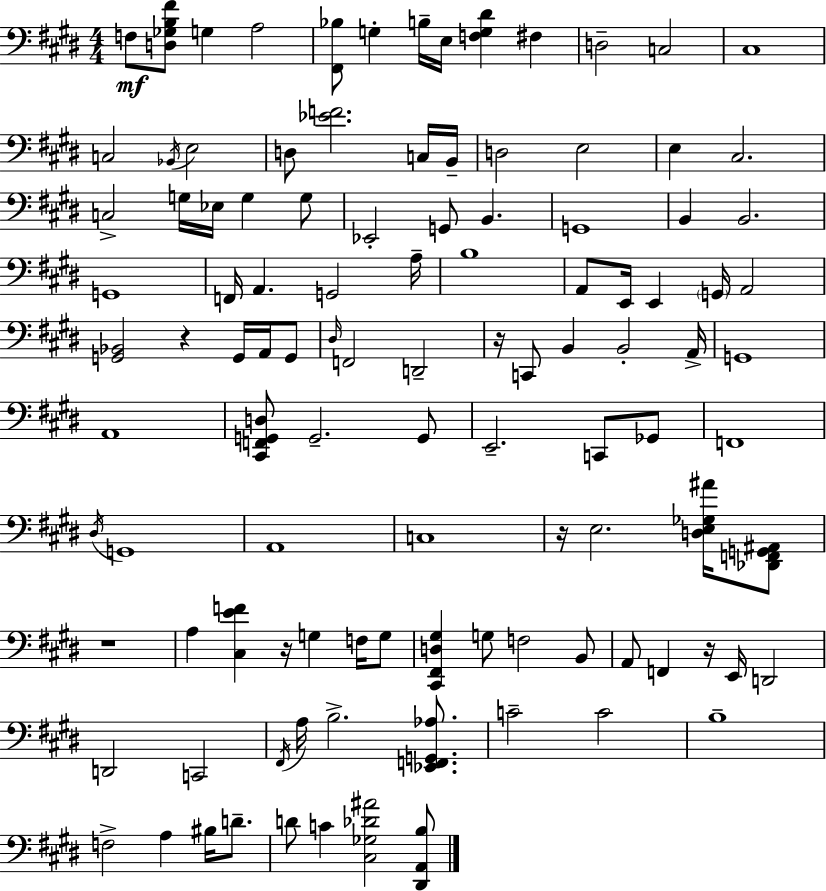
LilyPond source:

{
  \clef bass
  \numericTimeSignature
  \time 4/4
  \key e \major
  f8\mf <d ges b fis'>8 g4 a2 | <fis, bes>8 g4-. b16-- e16 <f g dis'>4 fis4 | d2-- c2 | cis1 | \break c2 \acciaccatura { bes,16 } e2 | d8 <ees' f'>2. c16 b,16-- | d2 e2 | e4 cis2. | \break c2-> g16 ees16 g4 g8 | ees,2-. g,8 b,4. | g,1 | b,4 b,2. | \break g,1 | f,16 a,4. g,2 a16-- | b1 | a,8 e,16 e,4 \parenthesize g,16 a,2 | \break <g, bes,>2 r4 g,16 a,16 g,8 | \grace { dis16 } f,2 d,2-- | r16 c,8 b,4 b,2-. a,16-> | g,1 | \break a,1 | <cis, f, g, d>8 g,2.-- g,8 | e,2.-- c,8 ges,8 | f,1 | \break \acciaccatura { dis16 } g,1 | a,1 | c1 | r16 e2. <d e ges ais'>16 <des, f, g, ais,>8 | \break r1 | a4 <cis e' f'>4 r16 g4 f16 g8 | <cis, fis, d gis>4 g8 f2 b,8 | a,8 f,4 r16 e,16 d,2 | \break d,2 c,2 | \acciaccatura { fis,16 } a16 b2.-> <ees, f, g, aes>8. | c'2-- c'2 | b1-- | \break f2-> a4 bis16 d'8.-- | d'8 c'4 <cis ges des' ais'>2 <dis, a, b>8 | \bar "|."
}